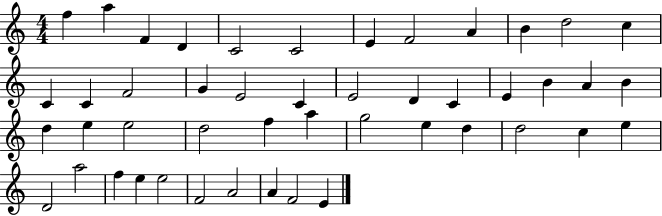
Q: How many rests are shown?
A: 0